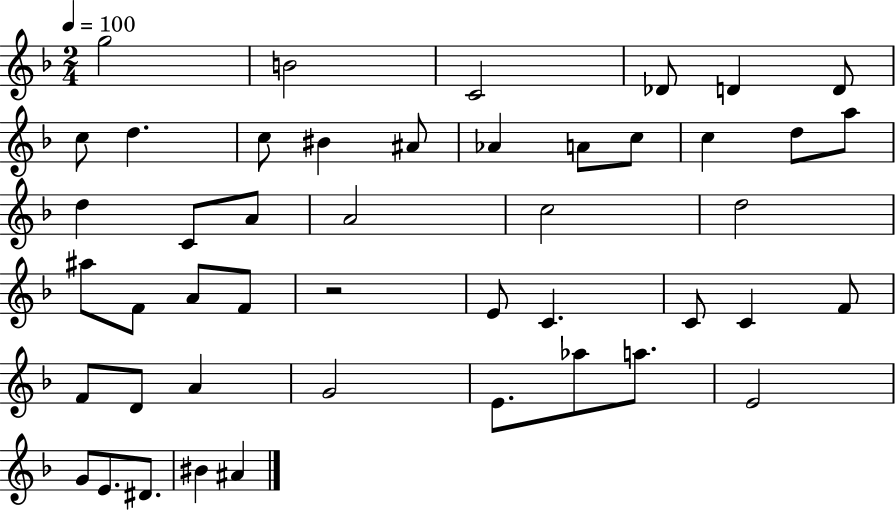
X:1
T:
M:2/4
L:1/8
Q:1/4=100
K:F
g4 | =B4 | C4 | _D =D2 =D |
c d3 | c ^B2 ^A | _A2 =A c | c2 d a |
d2 C A | A4 | c4 | d4 |
^a F =A F | z4 | E C3 | C C2 F |
F D A2 | G4 | E3/2 _a =a3/2 | E4 |
G E3/2 ^D3/2 | ^B2 ^A2 |]